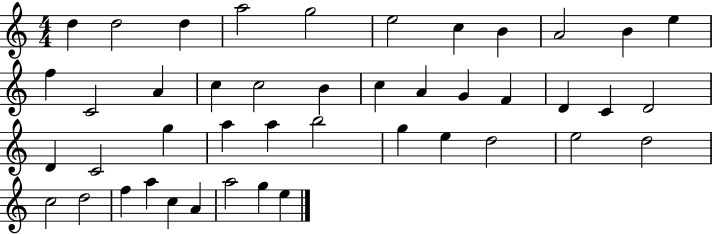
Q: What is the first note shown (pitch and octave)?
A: D5